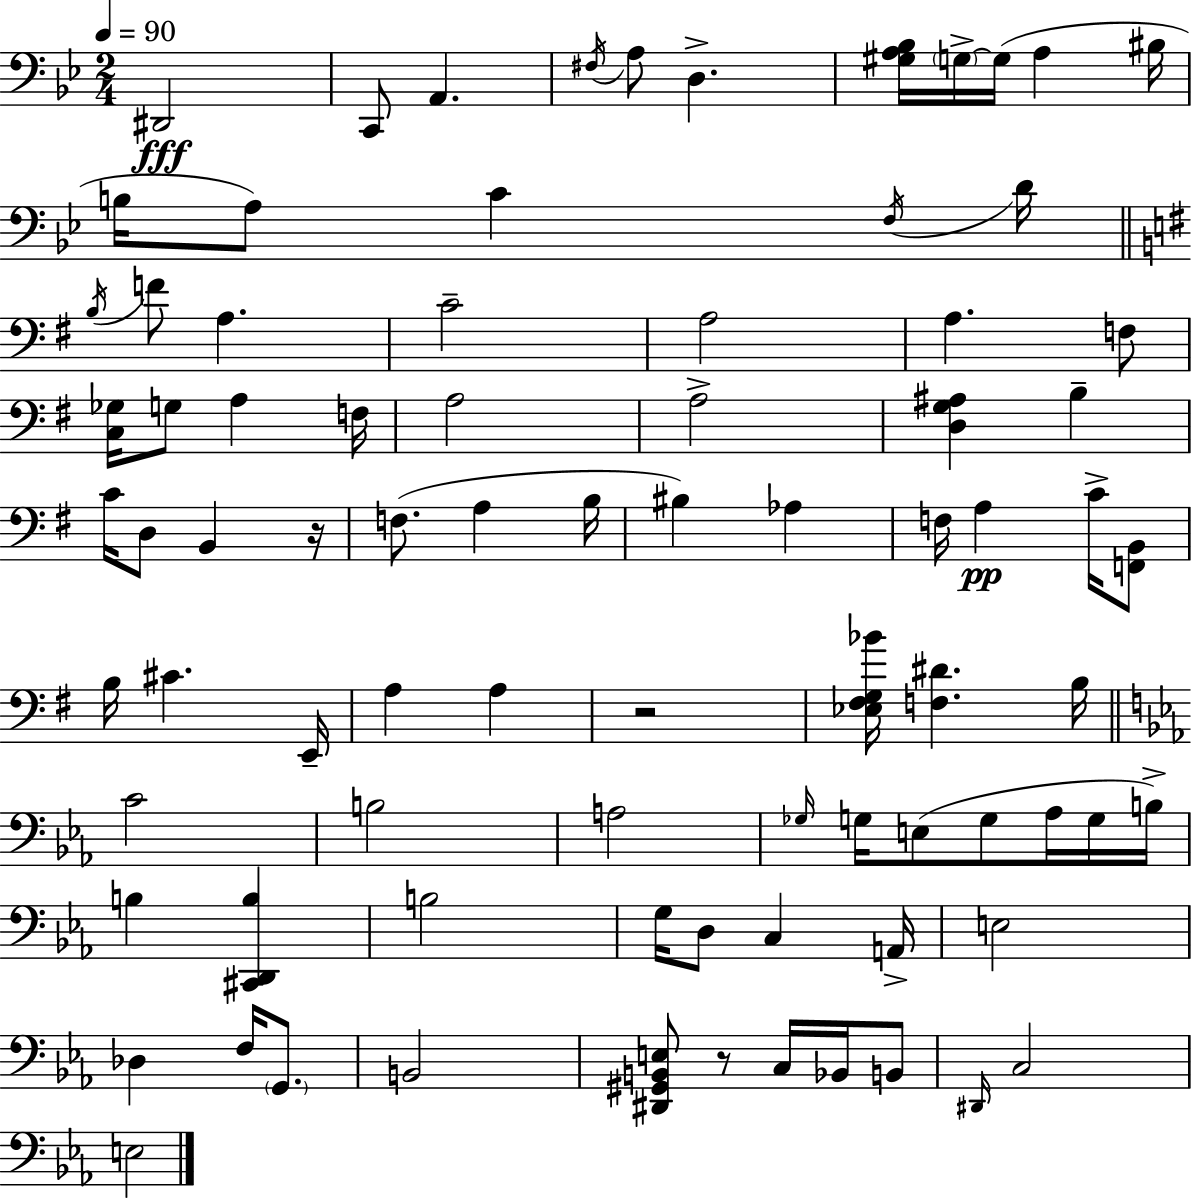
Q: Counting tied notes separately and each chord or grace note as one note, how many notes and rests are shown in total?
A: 83